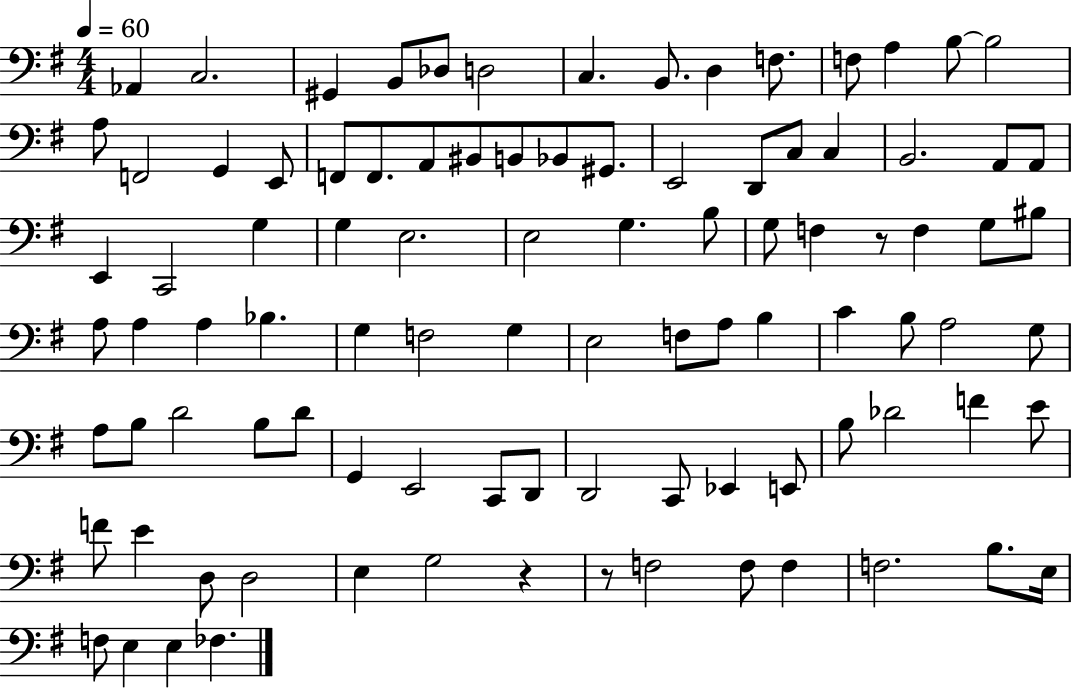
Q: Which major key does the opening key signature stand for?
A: G major